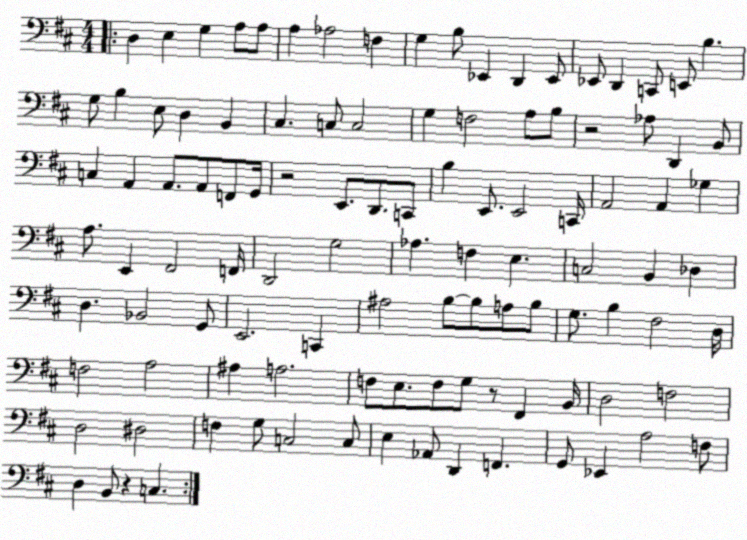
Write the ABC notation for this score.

X:1
T:
M:4/4
L:1/8
K:D clef=bass
|: D,2 E,2 G,2 A, A, | A,2 _A,4 =F,2 | G,2 B, _E,,2 D,,2 _E,, | _E,, D,,2 =C,, =E,, B,3 |
G, B,2 E, D,2 B,,2 | C,3 =C, =C,4 | G,2 =F,4 A, B, | z4 _A, D,,2 B,, |
=C,2 A,,2 A,,3/2 A,, =F,, G,,/2 | z4 E,,3/2 D,,3/2 =C,, | B,2 E,,3/2 E,,4 =C,,/2 | A,,4 A,,2 _G,2 |
A,3/2 E,,2 F,,4 =F,,/2 | D,,4 G,4 | _A,3 =F,2 E,3 | =C,4 B,,2 _D,2 |
D,3 _B,,4 G,, | E,,6 =C,,2 | ^A,4 B,- B, =A, B, | G,3/2 B,2 F,4 D,/2 |
=F,4 A,4 | ^A,2 =A,6 | =F, E,3/2 =F, G, z ^F,,2 B,,/2 | D,4 =F,4 |
D,4 ^D,4 | =F,2 G, =C,4 =C, | E,2 _A,, D,,2 =F,,3 | G,, _E,,2 A,4 =F, |
D,2 B,, z2 =C,3 :|